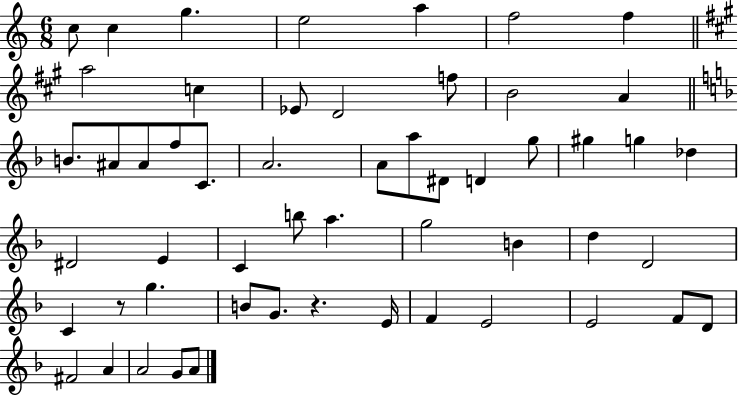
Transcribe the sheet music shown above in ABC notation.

X:1
T:
M:6/8
L:1/8
K:C
c c2 g3 | e4 a2 | f4 f2 ||
K:A
a4 =c2 | _E D4 =f | B4 A2 ||
K:Dm
=B3/2 ^A ^A f C3/2 | A6 | A a ^D =D2 g | ^g2 =g2 _d2 |
^D4 E2 | C2 =b a3 | g4 =B2 | d2 D4 |
C2 z g3 | =B G3/2 z3 E/2 | F2 E4 | E4 F D |
^F4 A2 | A4 G A |]